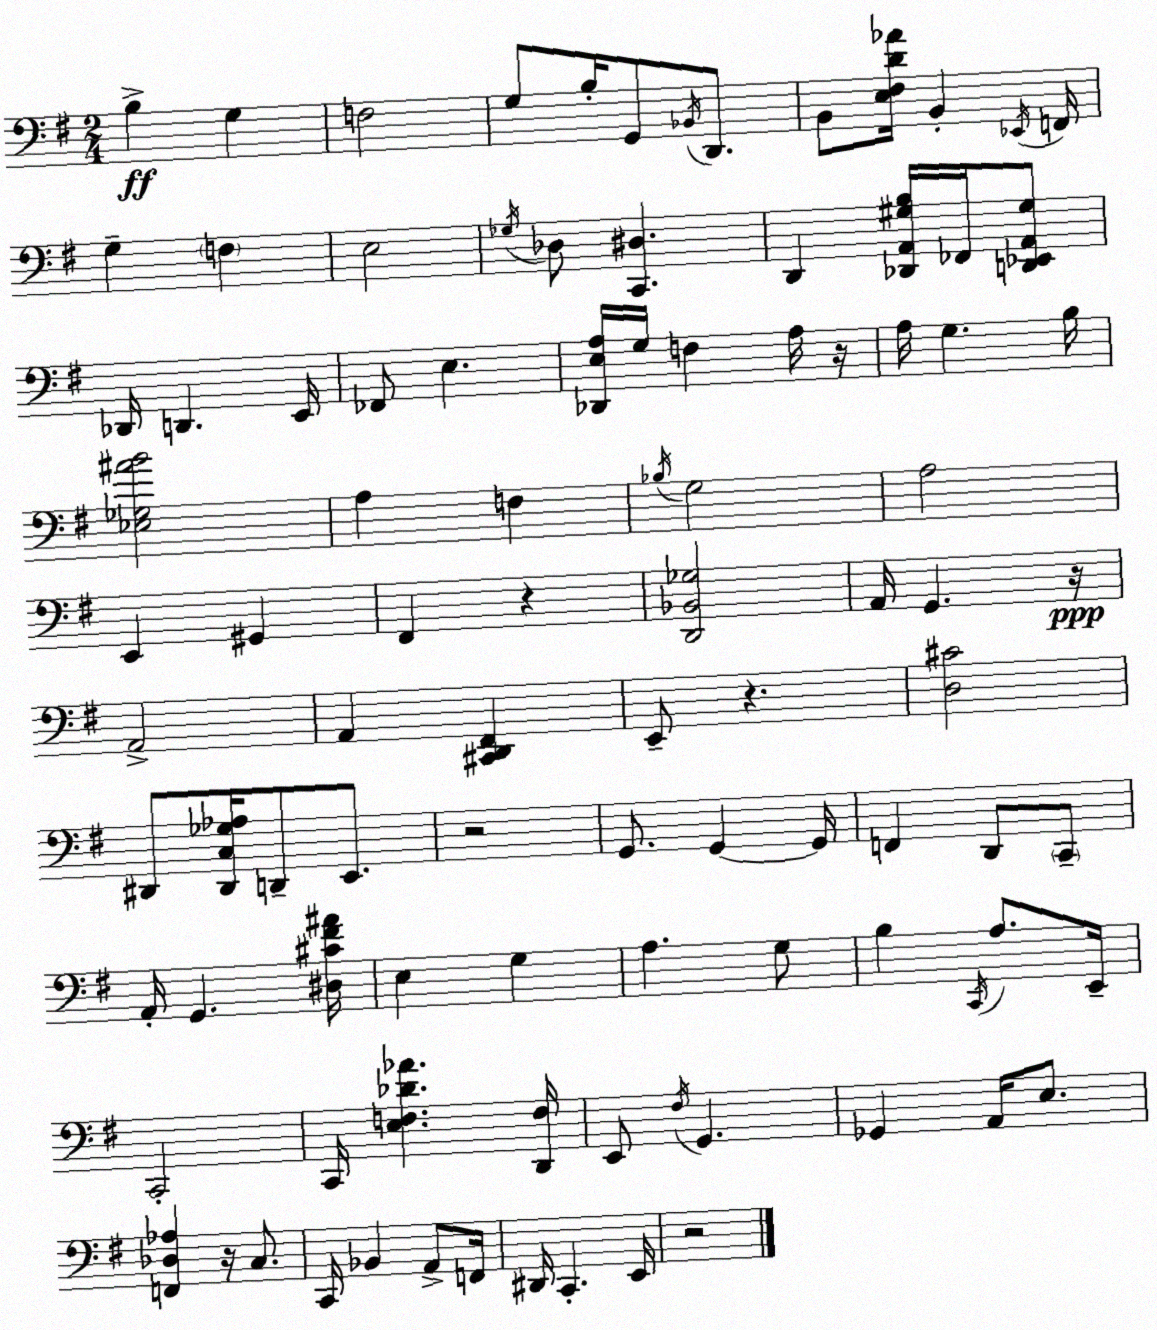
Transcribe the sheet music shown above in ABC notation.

X:1
T:
M:2/4
L:1/8
K:G clef=bass
!ff!!accent!B,2 G,2 | =F,4 | G, .B,/2 G,, {/_B,,/2} D,,3/2 | B,, [E,F,D_A]/2 .B,,2 {/_E,,/2} =F,,/2 |
!tenuto!G,2 =F,2 | E,4 | {/_G,/2} _D, [C,,^D,]3 | D,,2 [_D,,A,,^G,B,]/2 _F,,/2 [=D,,_E,,A,,^G,] |
_D,,/2 =D,,3 E,,/2 | _F,, E,3 | [_D,,E,A,]/2 G,/2 =F,2 A,/2 z/2 | A,/2 G,3 B,/2 |
[_E,_G,^AB]4 | A,2 =F,2 | {/_B,/2} G,4 | A,4 |
E,,2 ^G,,2 | F,,2 z2 | [D,,_B,,_G,]4 | A,,/2 G,,3 !ppp!z/2 |
!accent!A,,4 | A,,2 [^C,,D,,F,,]2 | !tenuto!E,, z3 | [D,^C]4 |
^D,, [^D,,C,_G,_A,]/2 !tenuto!=D,, E,,3/2 | z4 | G,,3/2 G,,2- G,,/2 | =F,,2 D,, !tenuto!C,, |
.A,,/2 G,,3 [^D,^CF^A]/2 | E,2 G,2 | A,3 G, | B,2 {/C,,/2} A,3/2 !tenuto!E,,/2 |
.C,,4 | C,,/2 [E,=F,_D_A]3 [=D,,=F,]/2 | E,, {/F,/2} G,,3 | _G,,2 A,,/2 E,3/2 |
[=F,,_D,_A,]2 z/2 C,3/2 | C,,/2 _B,,2 !accent!A,, =F,,/2 | ^D,,/2 .C,,3 E,,/2 | z4 |]